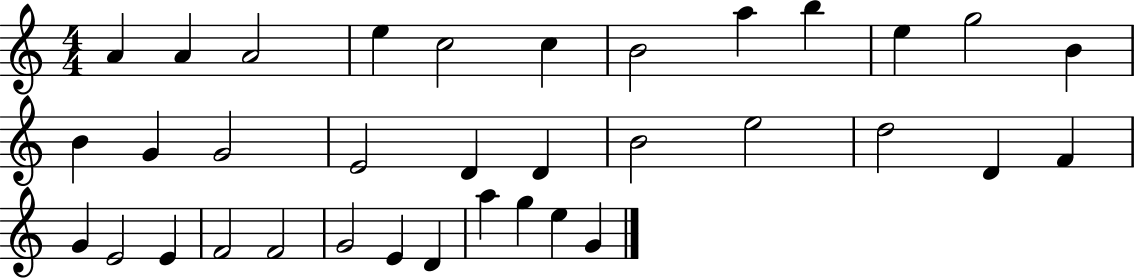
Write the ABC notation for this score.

X:1
T:
M:4/4
L:1/8
K:C
A2 A2 A4 | e2 c4 c2 | B4 a2 b2 | e2 g4 B2 |
B2 G2 G4 | E4 D2 D2 | B4 e4 | d4 D2 F2 |
G2 E4 E2 | F4 F4 | G4 E2 D2 | a2 g2 e2 G2 |]